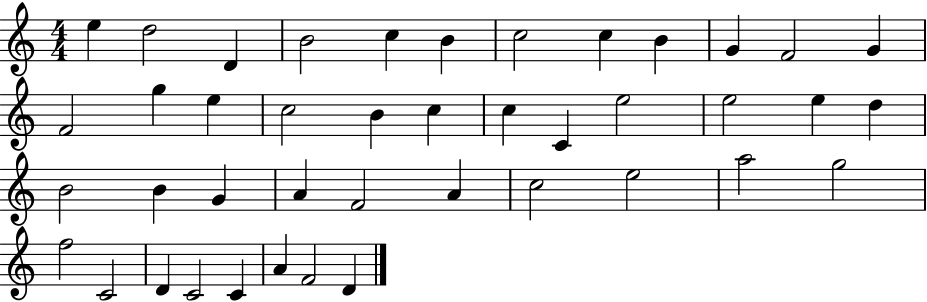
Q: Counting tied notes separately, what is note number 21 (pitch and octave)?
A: E5